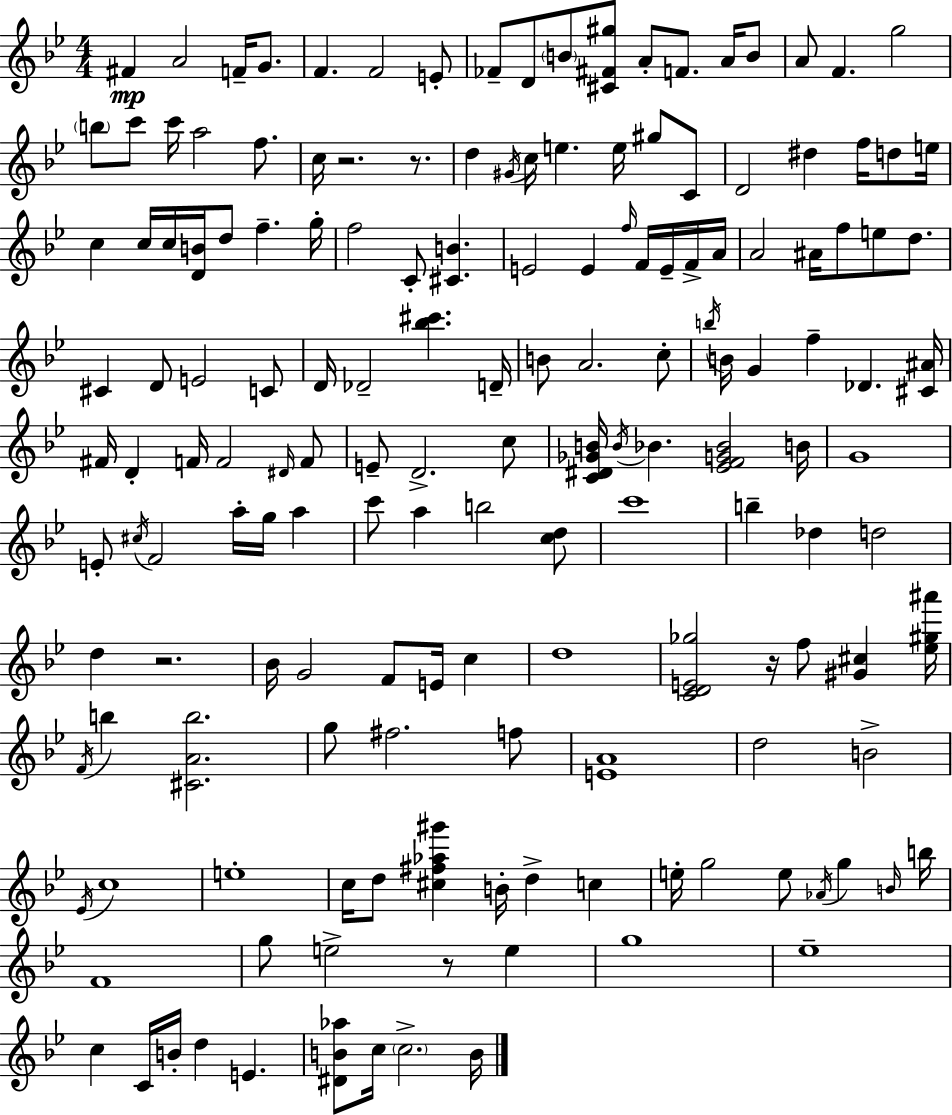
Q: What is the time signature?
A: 4/4